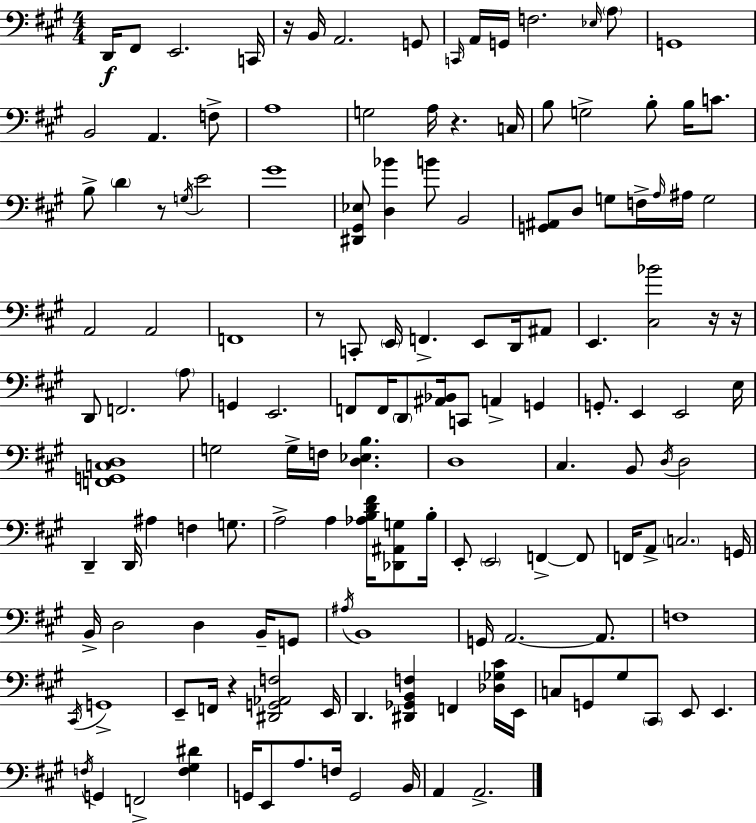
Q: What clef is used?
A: bass